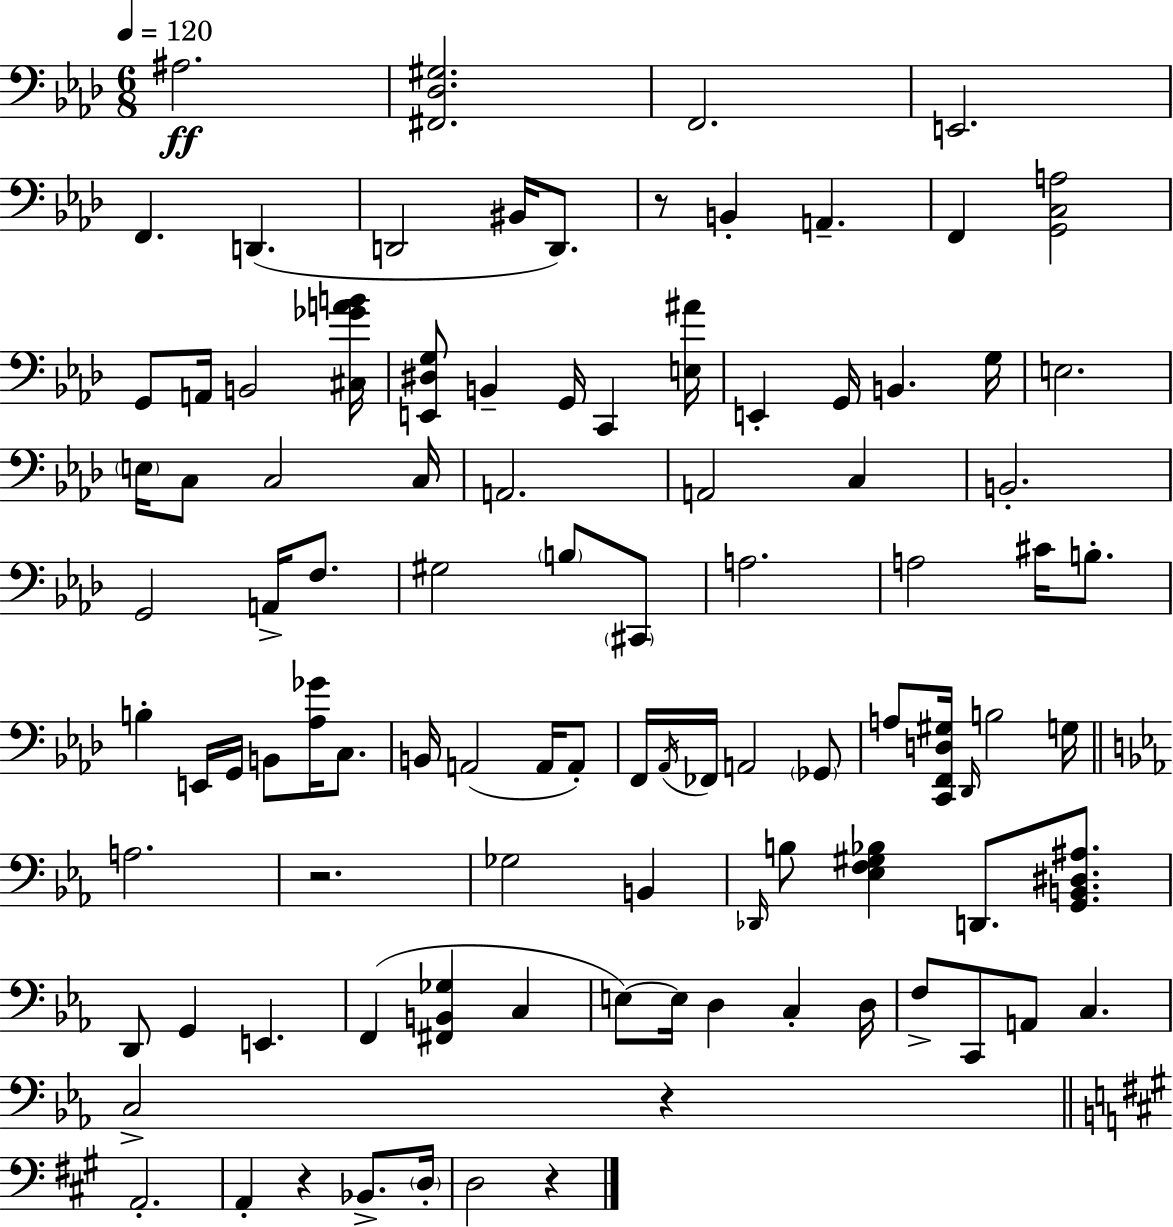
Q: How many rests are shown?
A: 5